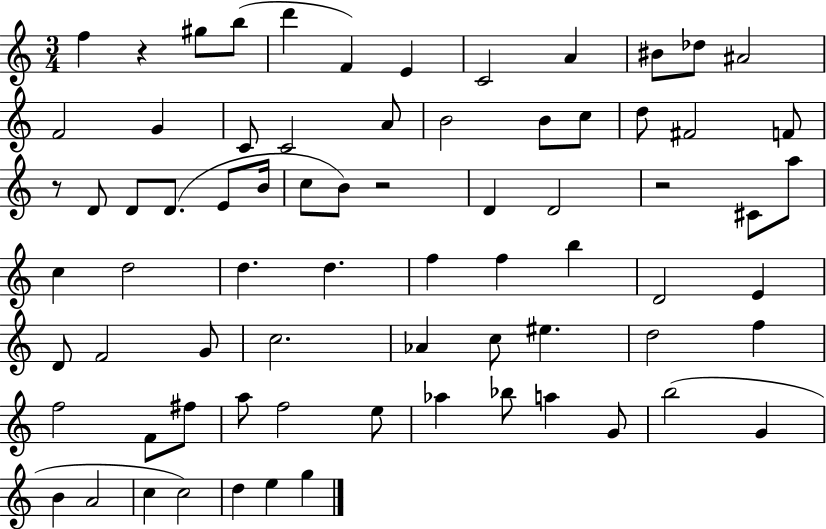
F5/q R/q G#5/e B5/e D6/q F4/q E4/q C4/h A4/q B#4/e Db5/e A#4/h F4/h G4/q C4/e C4/h A4/e B4/h B4/e C5/e D5/e F#4/h F4/e R/e D4/e D4/e D4/e. E4/e B4/s C5/e B4/e R/h D4/q D4/h R/h C#4/e A5/e C5/q D5/h D5/q. D5/q. F5/q F5/q B5/q D4/h E4/q D4/e F4/h G4/e C5/h. Ab4/q C5/e E#5/q. D5/h F5/q F5/h F4/e F#5/e A5/e F5/h E5/e Ab5/q Bb5/e A5/q G4/e B5/h G4/q B4/q A4/h C5/q C5/h D5/q E5/q G5/q